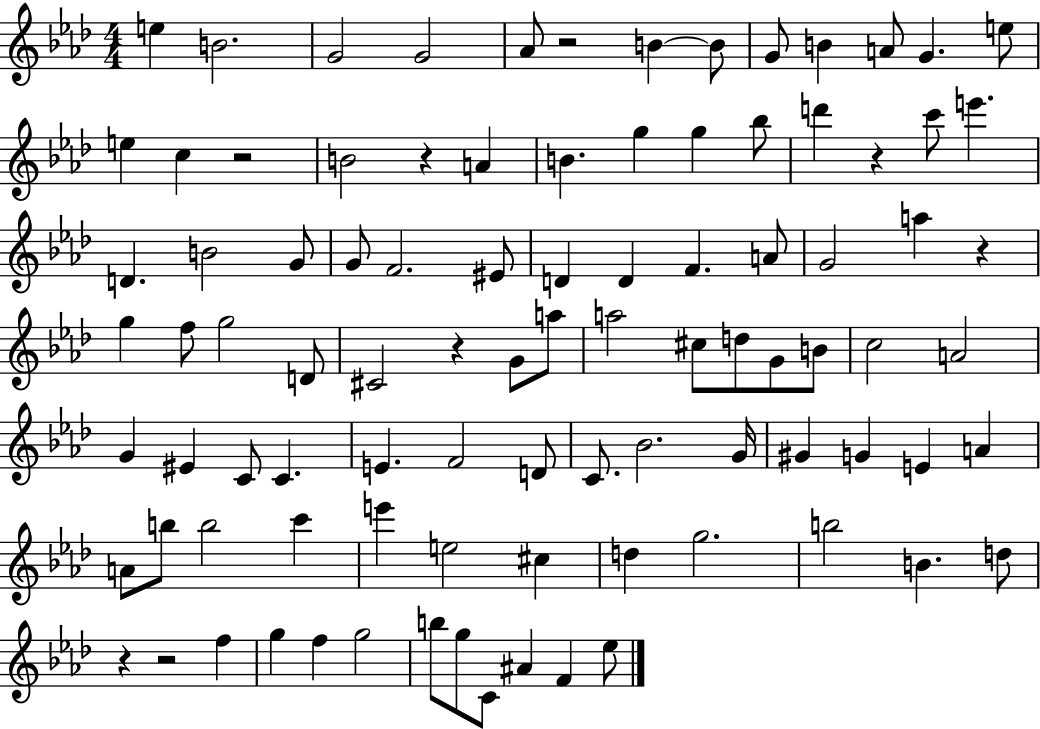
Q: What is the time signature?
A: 4/4